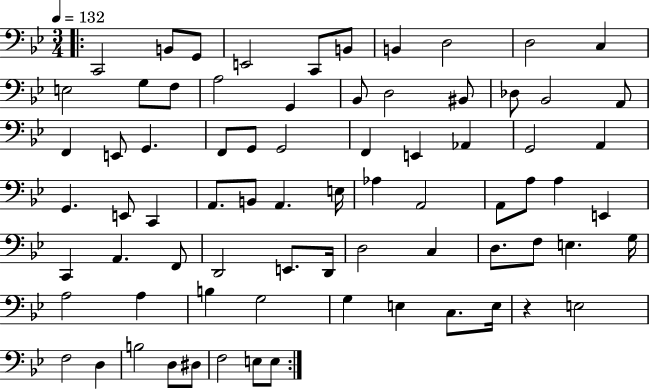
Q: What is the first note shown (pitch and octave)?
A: C2